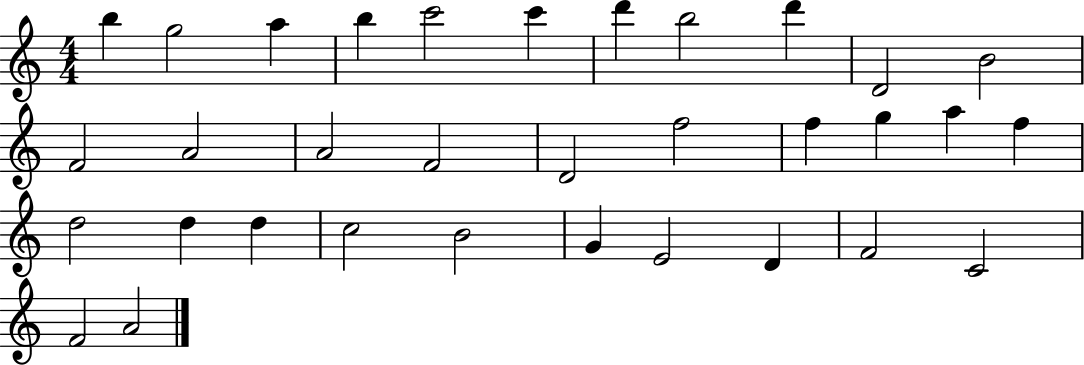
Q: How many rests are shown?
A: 0